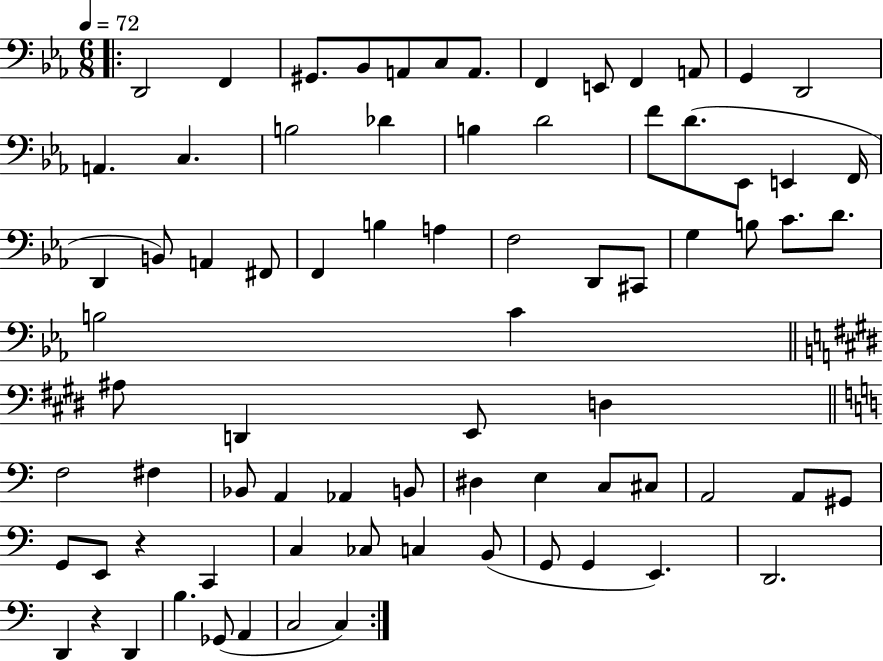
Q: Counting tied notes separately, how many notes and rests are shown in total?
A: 77